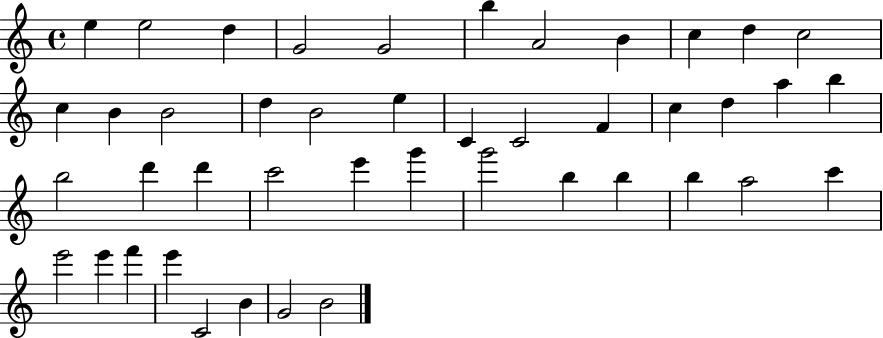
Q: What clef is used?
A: treble